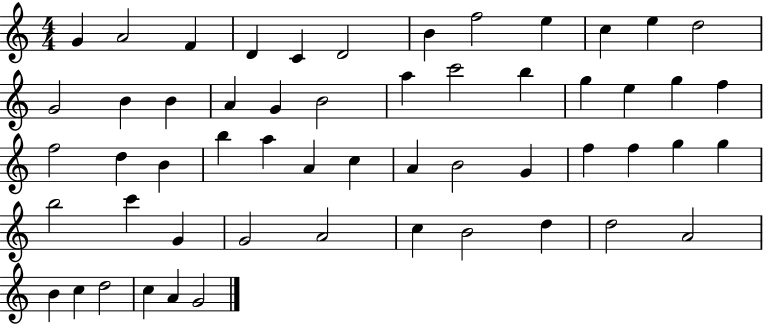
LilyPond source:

{
  \clef treble
  \numericTimeSignature
  \time 4/4
  \key c \major
  g'4 a'2 f'4 | d'4 c'4 d'2 | b'4 f''2 e''4 | c''4 e''4 d''2 | \break g'2 b'4 b'4 | a'4 g'4 b'2 | a''4 c'''2 b''4 | g''4 e''4 g''4 f''4 | \break f''2 d''4 b'4 | b''4 a''4 a'4 c''4 | a'4 b'2 g'4 | f''4 f''4 g''4 g''4 | \break b''2 c'''4 g'4 | g'2 a'2 | c''4 b'2 d''4 | d''2 a'2 | \break b'4 c''4 d''2 | c''4 a'4 g'2 | \bar "|."
}